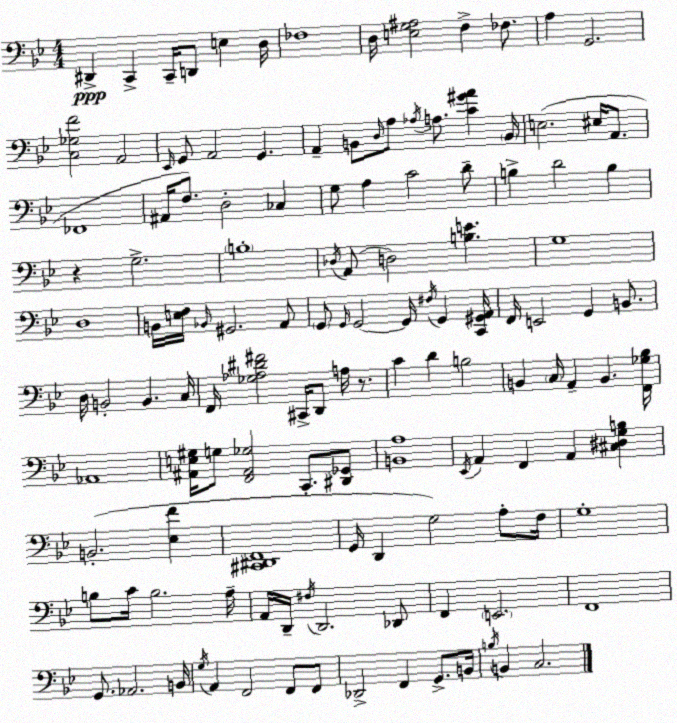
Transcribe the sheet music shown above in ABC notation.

X:1
T:
M:4/4
L:1/8
K:Bb clef=bass
!ppp!!accent!^D,,2 !accent!C,,2 !tenuto!C,,/2 =D,, =E,2 =D,/2 | _F,8 | D,/2 [=E,G,^A,]4 !accent!F,2 _F,3/2 | A,2 G,,6 |
[C,_G,F]4 A,,4 | {E,,/2} G,, A,,4 G,,3 | !tenuto!A,,2 =B,, {D,/2} A, {/_A,/2} =A,3/2 [C^G=A]2 =B,,/2 | (=E,6 ^E,/2 A,,3/2 |
_F,,8 | ^A,,/2 F,3/2) .D,4 _C,2 | G, A,2 C4 !tenuto!D | !accent!=B,2 D4 =B,2 |
z2 !accent!G,6 | .=B,8 | {/_D,/2} (A,, =D,4) [=B,=E]3 | G,8 |
D,8 | =B,,/2 [=E,F,]/2 {_B,,/2} ^G,,6 A,, | G,, {G,,/2} G,,4- G,,/2 {/^F,/2} G,,2 [C,,^G,,A,,]/2 | F,,/2 =E,,4 G,,2 =B,,3/2 |
D,/2 .=B,,4 =B,,3 C,/2 | F,,/2 [_G,_A,^D^F]4 !accent!^C,,/2 =D,, =A,/2 z3/2 | C2 D2 =B,4 | =B,,2 C,/2 !tenuto!A,,2 =B,,3 [F,,_G,_B,]/2 |
_A,,8 | [^A,,=E,^G,]/2 =G, [F,,^A,,_G,]4 .C,,3/2 [^D,,_G,,] | [=B,,A,]8 | {/E,,/2} A,,2 F,,2 A,,2 [^C,^D,G,=B,]2 |
(.=B,,6 [E,F]2 | [^C,,^D,,F,,]8 | G,,/2 D,,2 G,4) .A, F,/2 | .G,8 |
=B, C/2 =B,6 !tenuto!A,/2 | A,,/2 !tenuto!D,,/2 {/^F,/2} D,,6 _D,, | F,,2 =E,,6 | F,,8 |
G,,3/2 _A,,6 =B,,/2 | {/G,/2} A,,2 F,,4 F,, F,, | !accent!_D,,4 F,,2 !accent!G,,3/2 =B,,/2 | {/=B,/2} =B,,2 C,6 |]